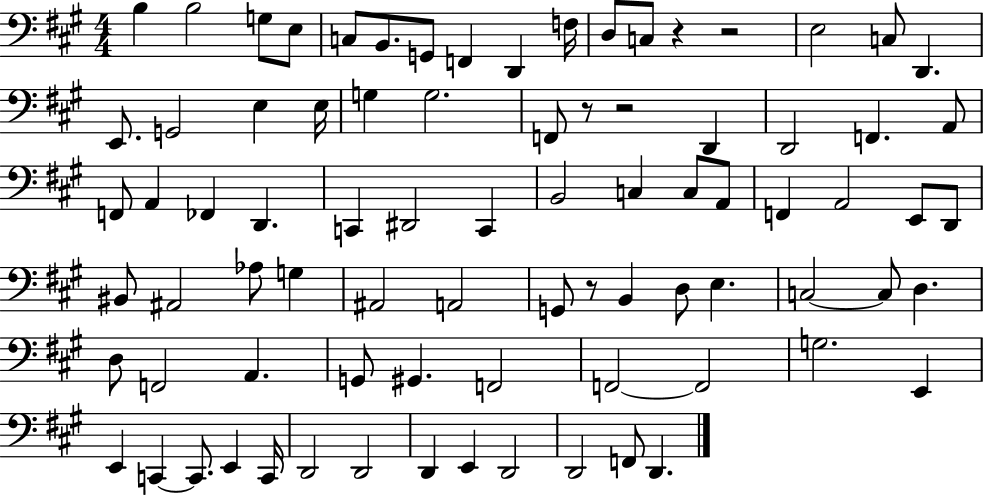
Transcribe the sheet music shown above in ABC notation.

X:1
T:
M:4/4
L:1/8
K:A clef=bass
B,2 B,4 =G, E, | =C, B,,3/2 =G,, =F,,2 D,,2 =F,/2 | D, =C, z2 z4 | E,4 =C, D,,3 |
E,,3/2 =G,,4 E,2 E,/2 | =G,2 =G,6 | =F,, z z4 D,,2 | D,,4 =F,,3 A,, |
=F,, A,,2 _F,,2 D,,3 | =C,,2 ^D,,4 =C,,2 | B,,4 =C,2 =C, A,, | =F,,2 A,,4 E,, D,, |
^B,, ^A,,4 _A, =G,2 | ^A,,4 =A,,4 | =G,, z B,,2 D, E,3 | =C,4- =C, D,3 |
D, =F,,4 A,,3 | =G,, ^G,,3 =F,,4 | =F,,4- =F,,4 | =G,6 E,,2 |
E,,2 =C,,2- =C,,3/2 E,,2 =C,,/2 | D,,4 D,,4 | D,,2 E,,2 D,,4 | D,,4 =F,, D,,3 |]